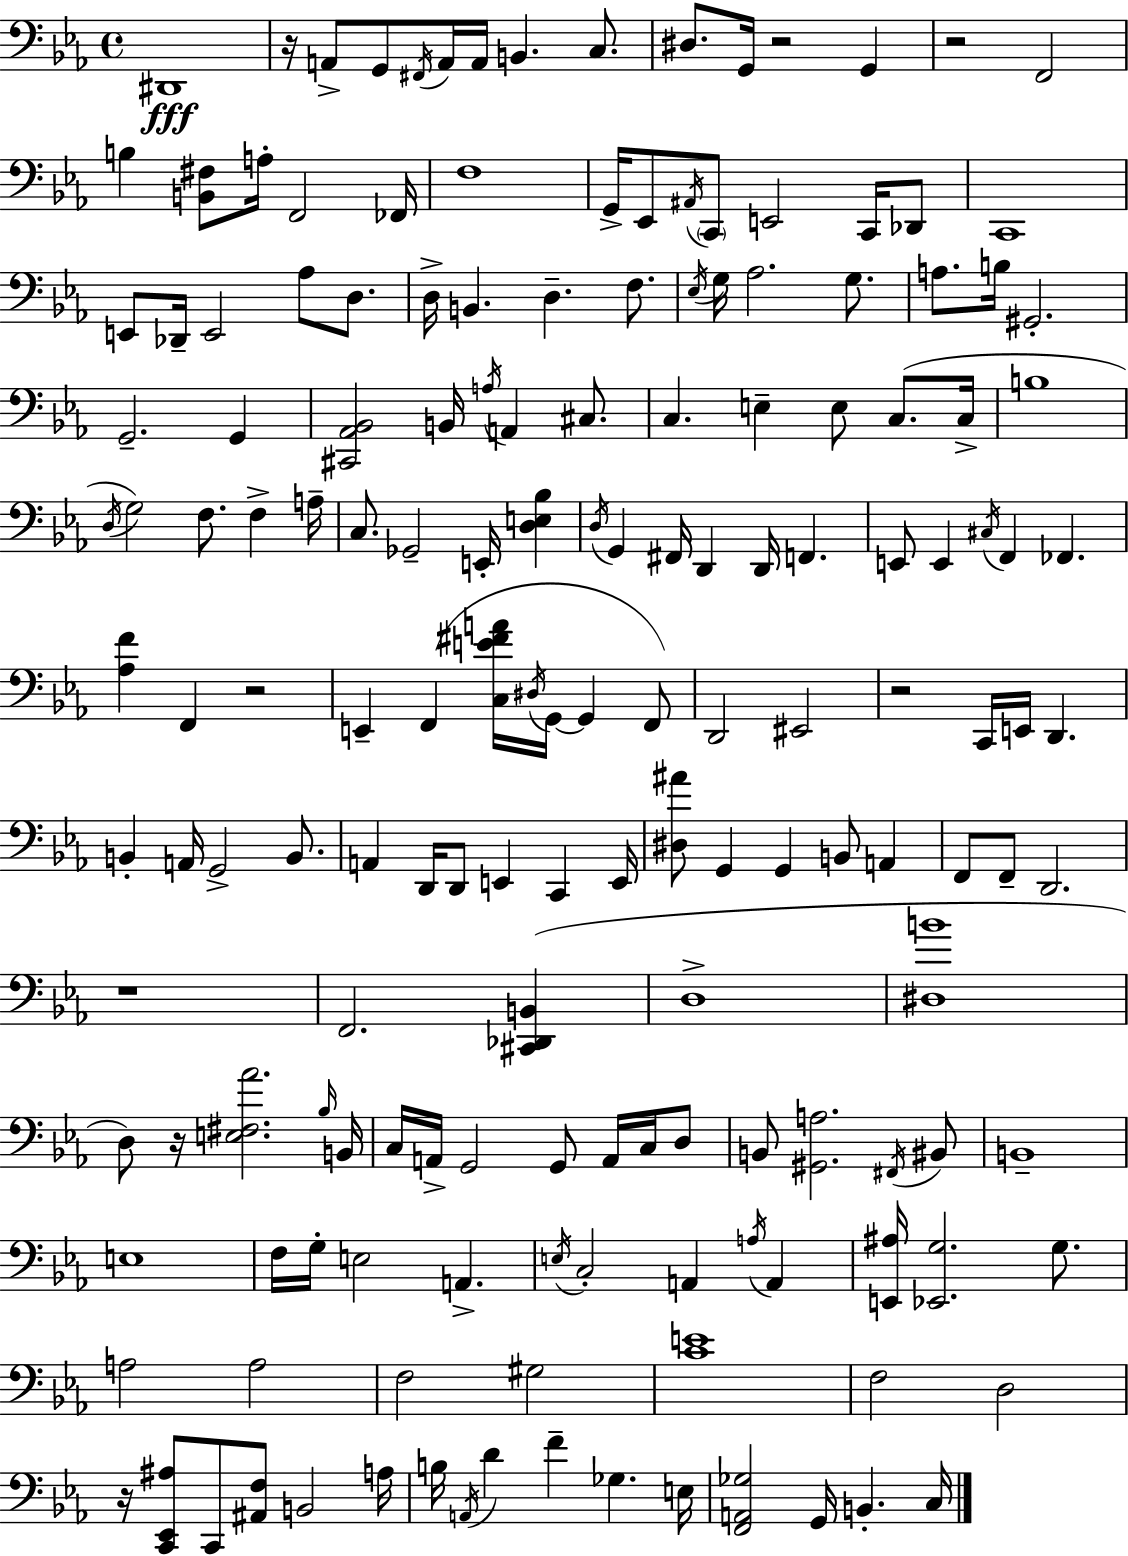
D#2/w R/s A2/e G2/e {F#2/s} A2/s A2/s B2/q. C3/e. D#3/e. G2/s R/h G2/q R/h F2/h B3/q [B2,F#3]/e A3/s F2/h Fb2/s F3/w G2/s Eb2/e {A#2/s} C2/e E2/h C2/s Db2/e C2/w E2/e Db2/s E2/h Ab3/e D3/e. D3/s B2/q. D3/q. F3/e. {Eb3/s} G3/s Ab3/h. G3/e. A3/e. B3/s G#2/h. G2/h. G2/q [C#2,Ab2,Bb2]/h B2/s {A3/s} A2/q C#3/e. C3/q. E3/q E3/e C3/e. C3/s B3/w {D3/s} G3/h F3/e. F3/q A3/s C3/e. Gb2/h E2/s [D3,E3,Bb3]/q {D3/s} G2/q F#2/s D2/q D2/s F2/q. E2/e E2/q {C#3/s} F2/q Fb2/q. [Ab3,F4]/q F2/q R/h E2/q F2/q [C3,E4,F#4,A4]/s {D#3/s} G2/s G2/q F2/e D2/h E#2/h R/h C2/s E2/s D2/q. B2/q A2/s G2/h B2/e. A2/q D2/s D2/e E2/q C2/q E2/s [D#3,A#4]/e G2/q G2/q B2/e A2/q F2/e F2/e D2/h. R/w F2/h. [C#2,Db2,B2]/q D3/w [D#3,B4]/w D3/e R/s [E3,F#3,Ab4]/h. {Bb3/s} B2/s C3/s A2/s G2/h G2/e A2/s C3/s D3/e B2/e [G#2,A3]/h. {F#2/s} B#2/e B2/w E3/w F3/s G3/s E3/h A2/q. {E3/s} C3/h A2/q {A3/s} A2/q [E2,A#3]/s [Eb2,G3]/h. G3/e. A3/h A3/h F3/h G#3/h [C4,E4]/w F3/h D3/h R/s [C2,Eb2,A#3]/e C2/e [A#2,F3]/e B2/h A3/s B3/s {A2/s} D4/q F4/q Gb3/q. E3/s [F2,A2,Gb3]/h G2/s B2/q. C3/s